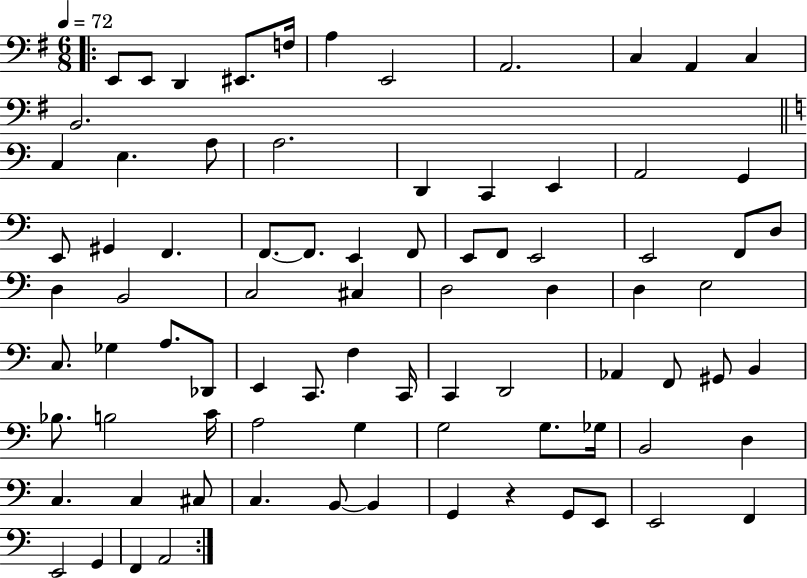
{
  \clef bass
  \numericTimeSignature
  \time 6/8
  \key g \major
  \tempo 4 = 72
  \repeat volta 2 { \bar ".|:" e,8 e,8 d,4 eis,8. f16 | a4 e,2 | a,2. | c4 a,4 c4 | \break b,2. | \bar "||" \break \key a \minor c4 e4. a8 | a2. | d,4 c,4 e,4 | a,2 g,4 | \break e,8 gis,4 f,4. | f,8.~ f,8. e,4 f,8 | e,8 f,8 e,2 | e,2 f,8 d8 | \break d4 b,2 | c2 cis4 | d2 d4 | d4 e2 | \break c8. ges4 a8. des,8 | e,4 c,8. f4 c,16 | c,4 d,2 | aes,4 f,8 gis,8 b,4 | \break bes8. b2 c'16 | a2 g4 | g2 g8. ges16 | b,2 d4 | \break c4. c4 cis8 | c4. b,8~ b,4 | g,4 r4 g,8 e,8 | e,2 f,4 | \break e,2 g,4 | f,4 a,2 | }
}